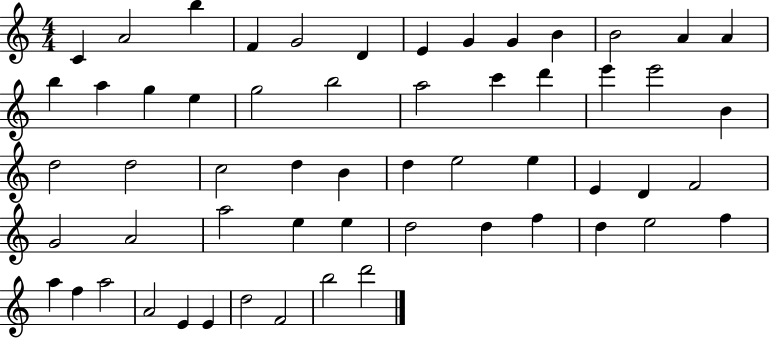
{
  \clef treble
  \numericTimeSignature
  \time 4/4
  \key c \major
  c'4 a'2 b''4 | f'4 g'2 d'4 | e'4 g'4 g'4 b'4 | b'2 a'4 a'4 | \break b''4 a''4 g''4 e''4 | g''2 b''2 | a''2 c'''4 d'''4 | e'''4 e'''2 b'4 | \break d''2 d''2 | c''2 d''4 b'4 | d''4 e''2 e''4 | e'4 d'4 f'2 | \break g'2 a'2 | a''2 e''4 e''4 | d''2 d''4 f''4 | d''4 e''2 f''4 | \break a''4 f''4 a''2 | a'2 e'4 e'4 | d''2 f'2 | b''2 d'''2 | \break \bar "|."
}